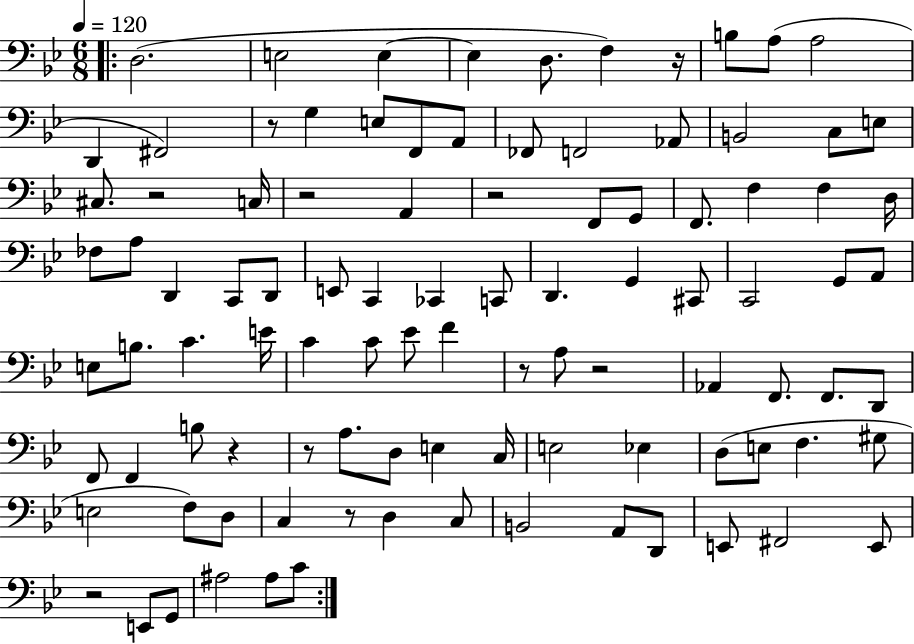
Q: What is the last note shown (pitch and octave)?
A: C4